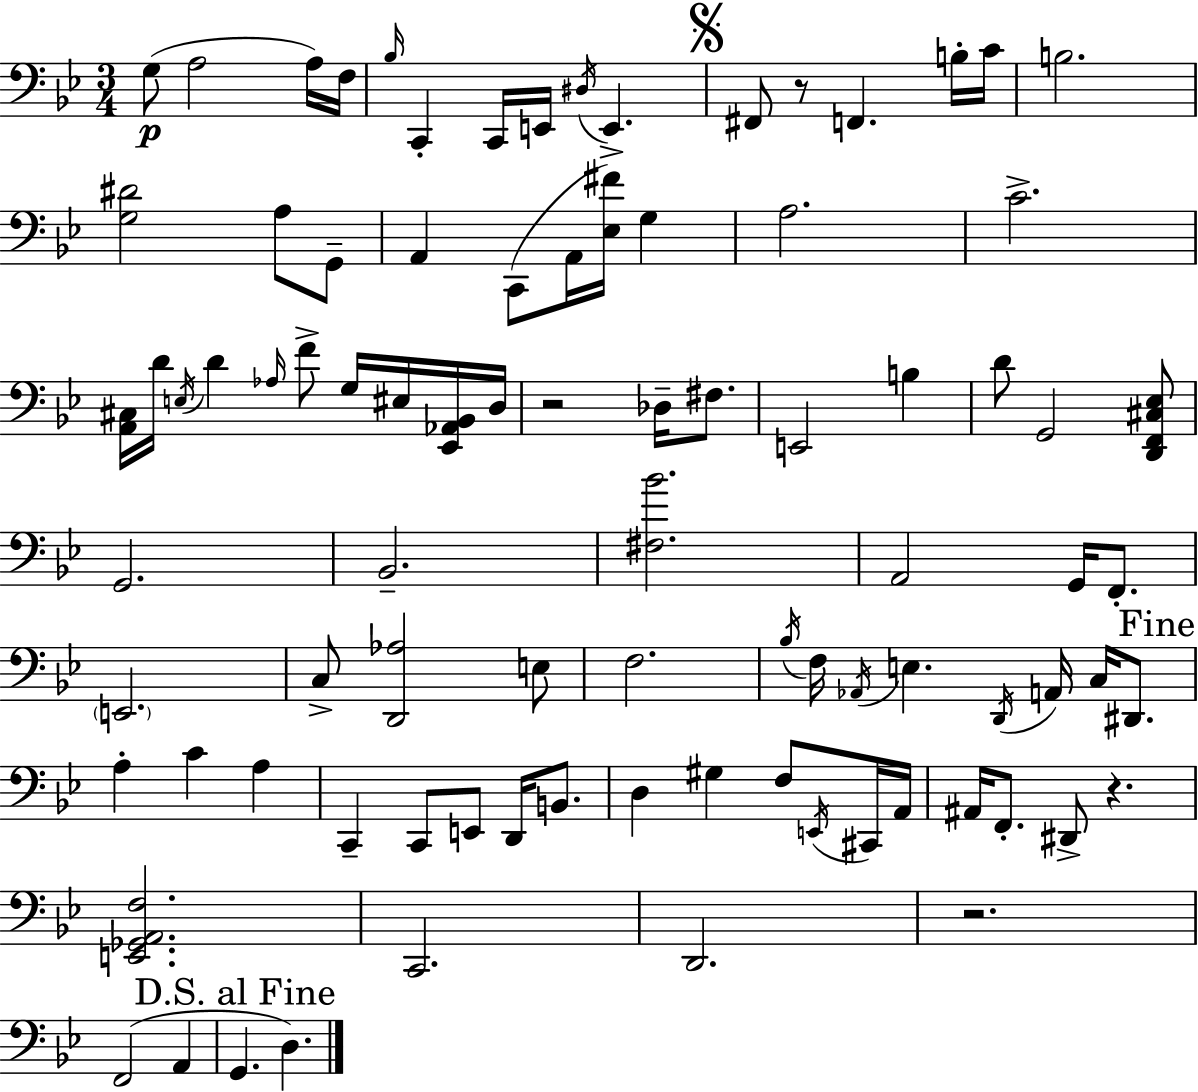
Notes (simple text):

G3/e A3/h A3/s F3/s {Bb3/s} C2/q C2/s E2/s {D#3/s} E2/q. F#2/e R/e F2/q. B3/s C4/s B3/h. [G3,D#4]/h A3/e G2/e A2/q C2/e A2/s [Eb3,F#4]/s G3/q A3/h. C4/h. [A2,C#3]/s D4/s {E3/s} D4/q {Ab3/s} F4/e G3/s E#3/s [Eb2,Ab2,Bb2]/s D3/s R/h Db3/s F#3/e. E2/h B3/q D4/e G2/h [D2,F2,C#3,Eb3]/e G2/h. Bb2/h. [F#3,Bb4]/h. A2/h G2/s F2/e. E2/h. C3/e [D2,Ab3]/h E3/e F3/h. {Bb3/s} F3/s {Ab2/s} E3/q. {D2/s} A2/s C3/s D#2/e. A3/q C4/q A3/q C2/q C2/e E2/e D2/s B2/e. D3/q G#3/q F3/e {E2/s} C#2/s A2/s A#2/s F2/e. D#2/e R/q. [E2,Gb2,A2,F3]/h. C2/h. D2/h. R/h. F2/h A2/q G2/q. D3/q.